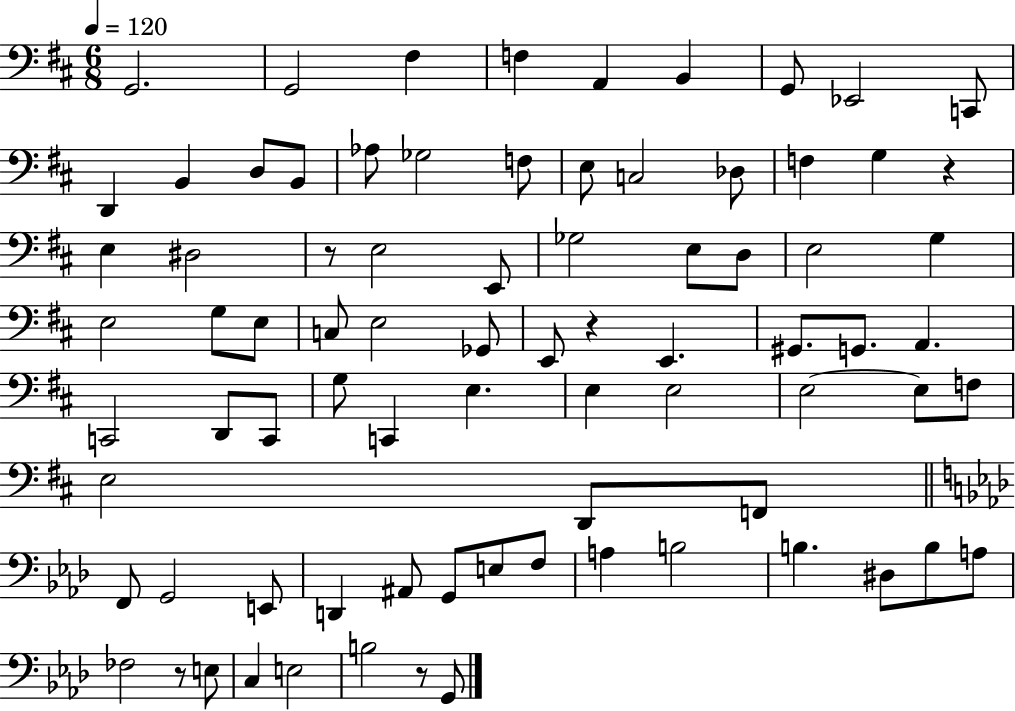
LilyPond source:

{
  \clef bass
  \numericTimeSignature
  \time 6/8
  \key d \major
  \tempo 4 = 120
  g,2. | g,2 fis4 | f4 a,4 b,4 | g,8 ees,2 c,8 | \break d,4 b,4 d8 b,8 | aes8 ges2 f8 | e8 c2 des8 | f4 g4 r4 | \break e4 dis2 | r8 e2 e,8 | ges2 e8 d8 | e2 g4 | \break e2 g8 e8 | c8 e2 ges,8 | e,8 r4 e,4. | gis,8. g,8. a,4. | \break c,2 d,8 c,8 | g8 c,4 e4. | e4 e2 | e2~ e8 f8 | \break e2 d,8 f,8 | \bar "||" \break \key f \minor f,8 g,2 e,8 | d,4 ais,8 g,8 e8 f8 | a4 b2 | b4. dis8 b8 a8 | \break fes2 r8 e8 | c4 e2 | b2 r8 g,8 | \bar "|."
}